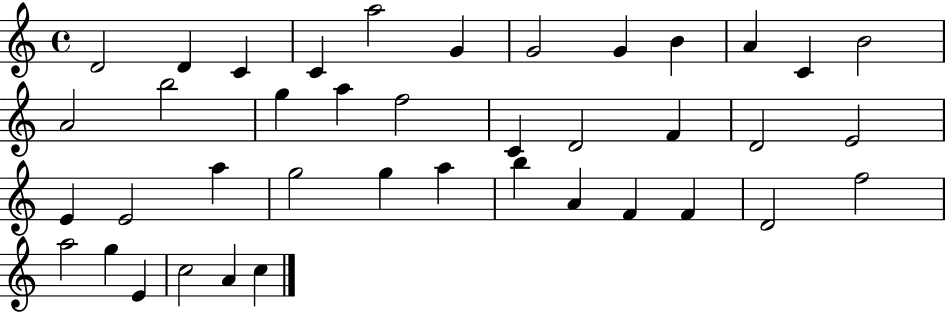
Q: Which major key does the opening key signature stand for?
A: C major